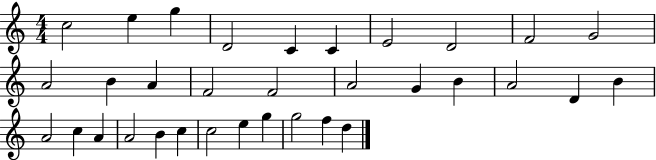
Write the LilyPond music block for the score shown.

{
  \clef treble
  \numericTimeSignature
  \time 4/4
  \key c \major
  c''2 e''4 g''4 | d'2 c'4 c'4 | e'2 d'2 | f'2 g'2 | \break a'2 b'4 a'4 | f'2 f'2 | a'2 g'4 b'4 | a'2 d'4 b'4 | \break a'2 c''4 a'4 | a'2 b'4 c''4 | c''2 e''4 g''4 | g''2 f''4 d''4 | \break \bar "|."
}